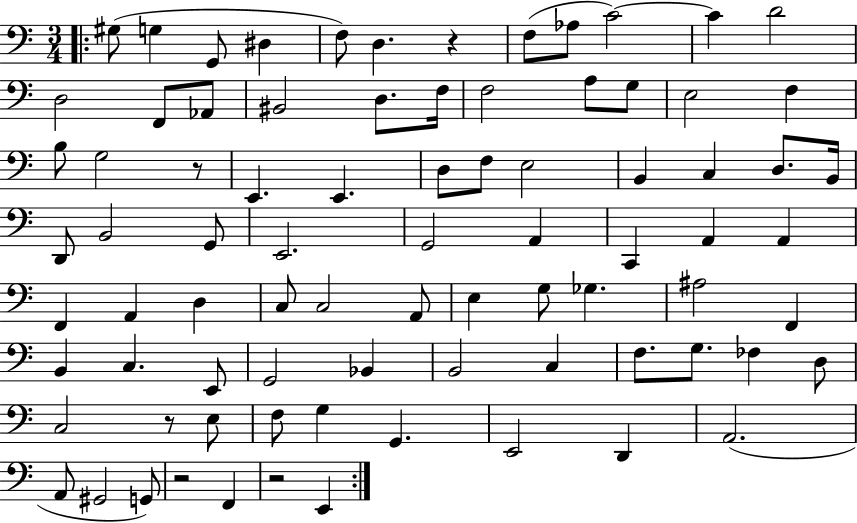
G#3/e G3/q G2/e D#3/q F3/e D3/q. R/q F3/e Ab3/e C4/h C4/q D4/h D3/h F2/e Ab2/e B#2/h D3/e. F3/s F3/h A3/e G3/e E3/h F3/q B3/e G3/h R/e E2/q. E2/q. D3/e F3/e E3/h B2/q C3/q D3/e. B2/s D2/e B2/h G2/e E2/h. G2/h A2/q C2/q A2/q A2/q F2/q A2/q D3/q C3/e C3/h A2/e E3/q G3/e Gb3/q. A#3/h F2/q B2/q C3/q. E2/e G2/h Bb2/q B2/h C3/q F3/e. G3/e. Fb3/q D3/e C3/h R/e E3/e F3/e G3/q G2/q. E2/h D2/q A2/h. A2/e G#2/h G2/e R/h F2/q R/h E2/q